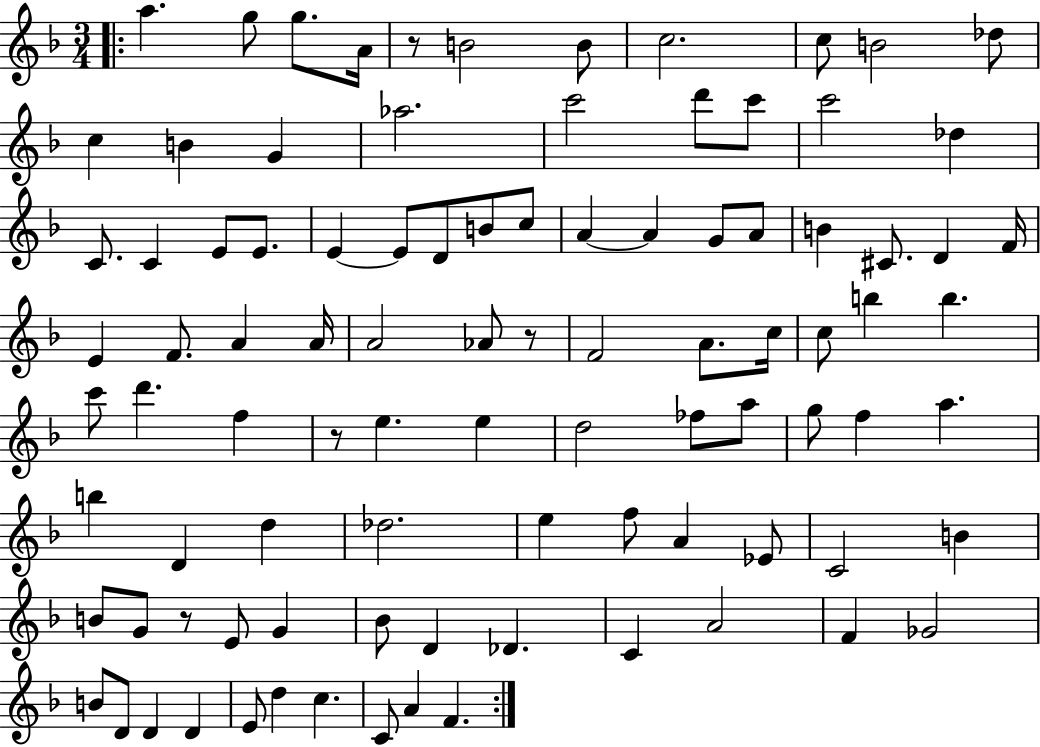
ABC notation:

X:1
T:
M:3/4
L:1/8
K:F
|: a3 g g3/2 A/2 | z =B4 =B | c6 | c =B4 _d |
c2 =B2 G2 | _a6 | c'4 d' c' | c'4 _d2 |
C3/2 C2 E E3/2 | E2- E D =B c | A2- A2 G A | =B2 ^C3/2 D2 F/2 |
E2 F3/2 A2 A/2 | A4 _A z | F4 A3/2 c/2 | c =b2 =b3 |
c' d'3 f2 | z e3 e2 | d4 _f a | g f2 a3 |
=b2 D2 d2 | _d6 | e2 f A2 _E | C4 =B2 |
=B G z E G2 | B D2 _D3 | C2 A4 | F2 _G4 |
=B D D2 D2 | E d2 c3 | C A2 F3 :|